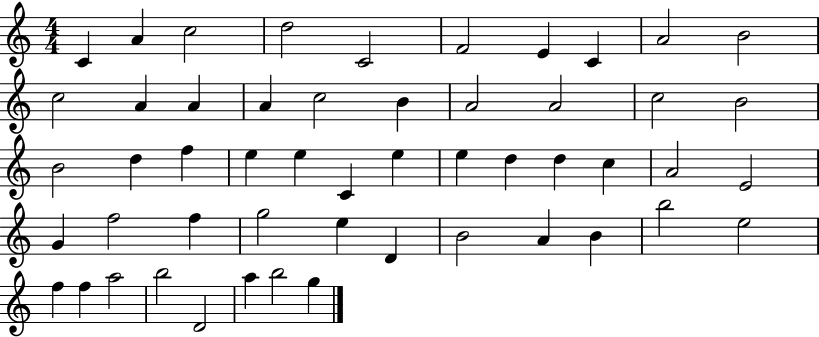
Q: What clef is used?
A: treble